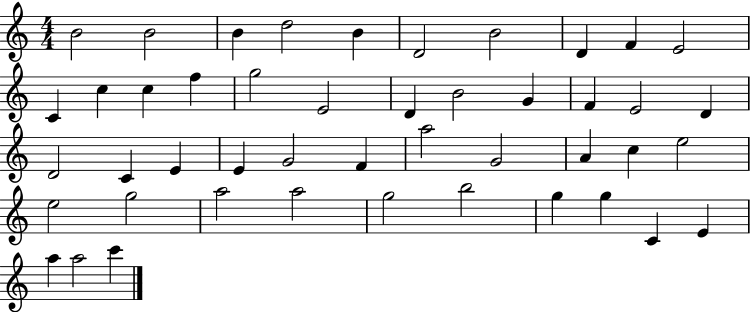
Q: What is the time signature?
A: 4/4